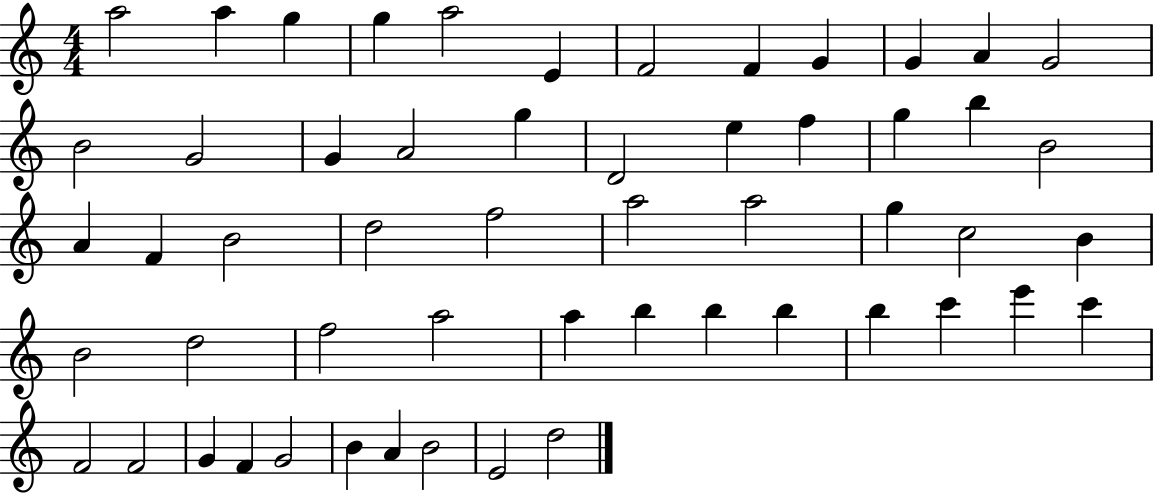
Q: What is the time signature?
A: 4/4